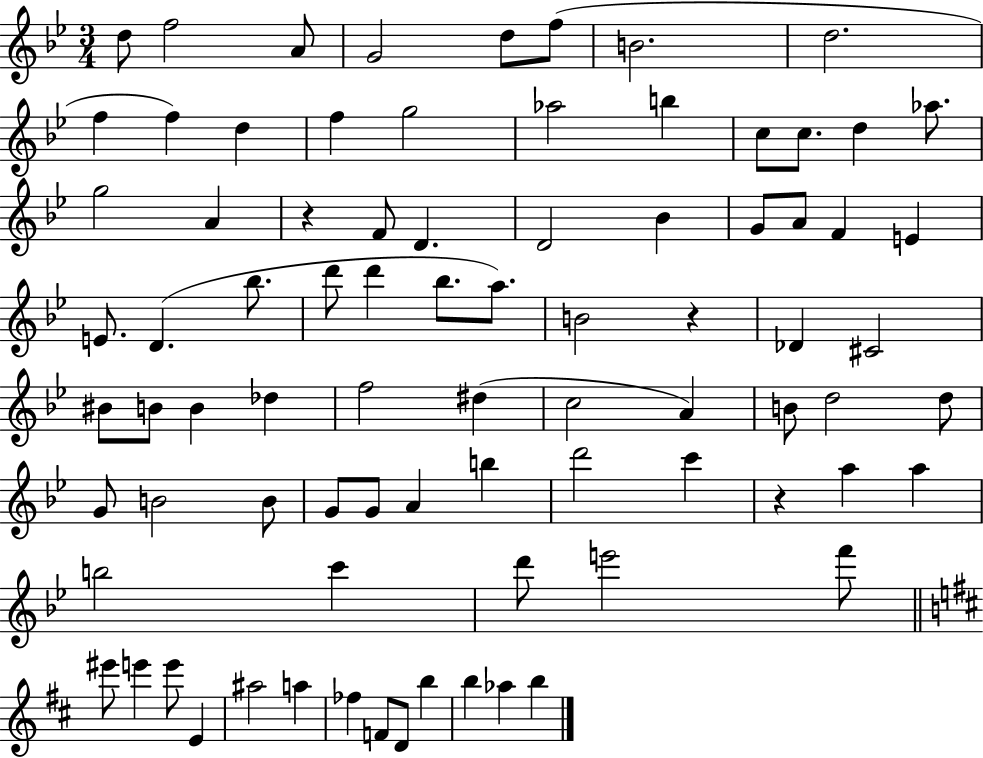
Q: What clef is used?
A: treble